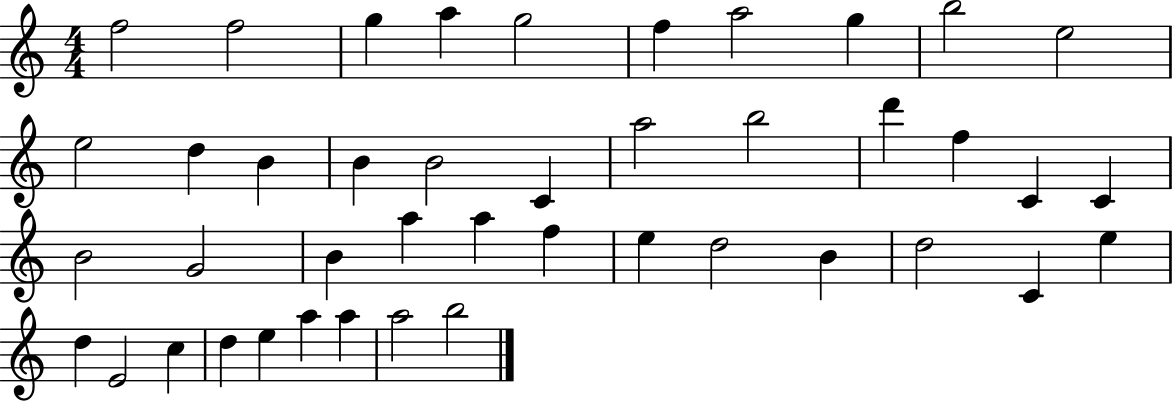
F5/h F5/h G5/q A5/q G5/h F5/q A5/h G5/q B5/h E5/h E5/h D5/q B4/q B4/q B4/h C4/q A5/h B5/h D6/q F5/q C4/q C4/q B4/h G4/h B4/q A5/q A5/q F5/q E5/q D5/h B4/q D5/h C4/q E5/q D5/q E4/h C5/q D5/q E5/q A5/q A5/q A5/h B5/h